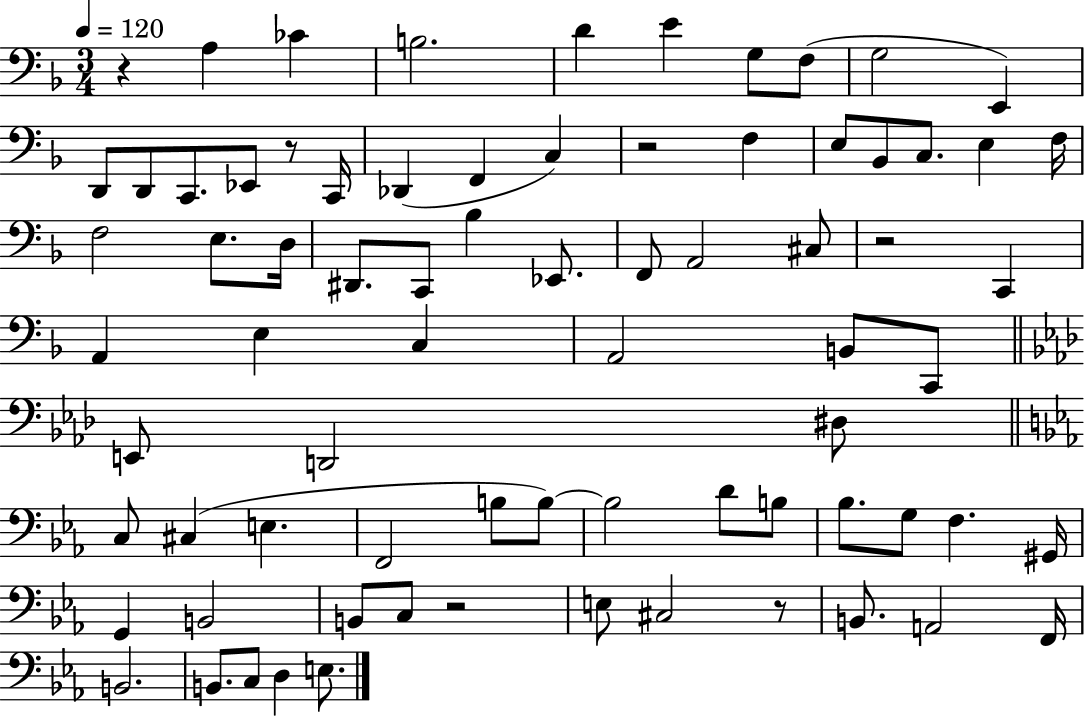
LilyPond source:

{
  \clef bass
  \numericTimeSignature
  \time 3/4
  \key f \major
  \tempo 4 = 120
  r4 a4 ces'4 | b2. | d'4 e'4 g8 f8( | g2 e,4) | \break d,8 d,8 c,8. ees,8 r8 c,16 | des,4( f,4 c4) | r2 f4 | e8 bes,8 c8. e4 f16 | \break f2 e8. d16 | dis,8. c,8 bes4 ees,8. | f,8 a,2 cis8 | r2 c,4 | \break a,4 e4 c4 | a,2 b,8 c,8 | \bar "||" \break \key aes \major e,8 d,2 dis8 | \bar "||" \break \key ees \major c8 cis4( e4. | f,2 b8 b8~) | b2 d'8 b8 | bes8. g8 f4. gis,16 | \break g,4 b,2 | b,8 c8 r2 | e8 cis2 r8 | b,8. a,2 f,16 | \break b,2. | b,8. c8 d4 e8. | \bar "|."
}